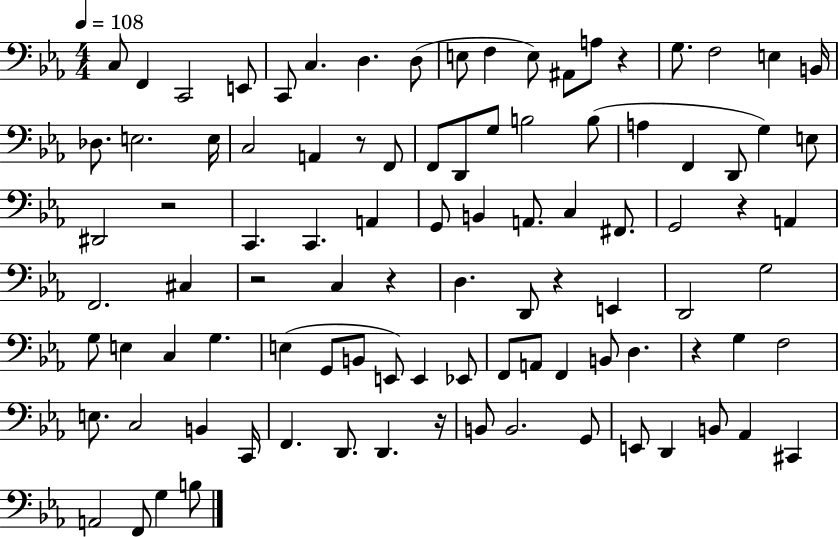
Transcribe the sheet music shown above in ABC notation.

X:1
T:
M:4/4
L:1/8
Q:1/4=108
K:Eb clef=bass
C, F,,2 C,,4 =E,, | C,, C,3 D,3 (D, | =E, F,2 =E,) ^A,, =A, z2 | G,3/2 F,4 =E,2 =B,,/2 |
_D,3/2 =E,6 =E,/2 | C,4 =A,,2 z F,, | F,, D,, G, =B,4 (=B, | =A,2 F,,2 D,, G,2) =E, |
^D,,4 z4 | C,,3 C,,3 =A,,2 | G,, =B,,2 =A,,3/2 C,2 ^F,,3/2 | G,,4 z2 =A,,2 |
F,,6 ^C,2 | z4 C,2 z2 | D,3 D,, z2 =E,,2 | D,,4 G,4 |
G, =E,2 C,2 G,3 | (=E,2 G,, =B,, =E,,) =E,,2 _E,, | F,, =A,, F,,2 =B,, D,3 | z2 G,2 F,4 |
=E,3/2 C,4 =B,,2 C,,/2 | F,,3 D,,3/2 D,,3 z/2 | =B,, =B,,6 G,, | =E,, D,,2 =B,, A,,2 ^C,,2 |
=A,,4 F,, G,2 =B, |]